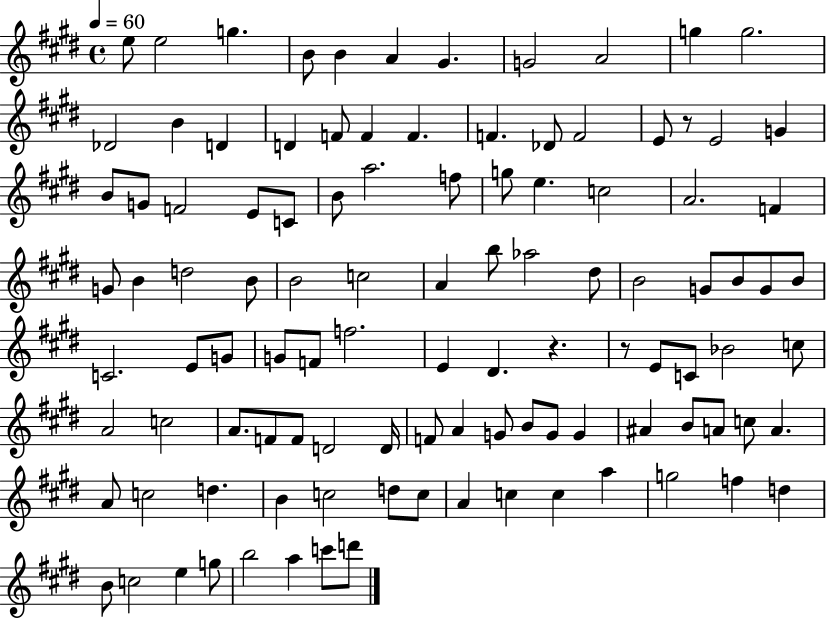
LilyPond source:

{
  \clef treble
  \time 4/4
  \defaultTimeSignature
  \key e \major
  \tempo 4 = 60
  e''8 e''2 g''4. | b'8 b'4 a'4 gis'4. | g'2 a'2 | g''4 g''2. | \break des'2 b'4 d'4 | d'4 f'8 f'4 f'4. | f'4. des'8 f'2 | e'8 r8 e'2 g'4 | \break b'8 g'8 f'2 e'8 c'8 | b'8 a''2. f''8 | g''8 e''4. c''2 | a'2. f'4 | \break g'8 b'4 d''2 b'8 | b'2 c''2 | a'4 b''8 aes''2 dis''8 | b'2 g'8 b'8 g'8 b'8 | \break c'2. e'8 g'8 | g'8 f'8 f''2. | e'4 dis'4. r4. | r8 e'8 c'8 bes'2 c''8 | \break a'2 c''2 | a'8. f'8 f'8 d'2 d'16 | f'8 a'4 g'8 b'8 g'8 g'4 | ais'4 b'8 a'8 c''8 a'4. | \break a'8 c''2 d''4. | b'4 c''2 d''8 c''8 | a'4 c''4 c''4 a''4 | g''2 f''4 d''4 | \break b'8 c''2 e''4 g''8 | b''2 a''4 c'''8 d'''8 | \bar "|."
}